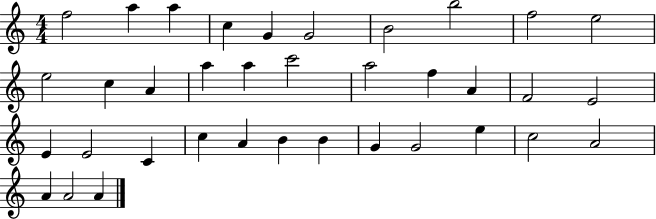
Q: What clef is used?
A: treble